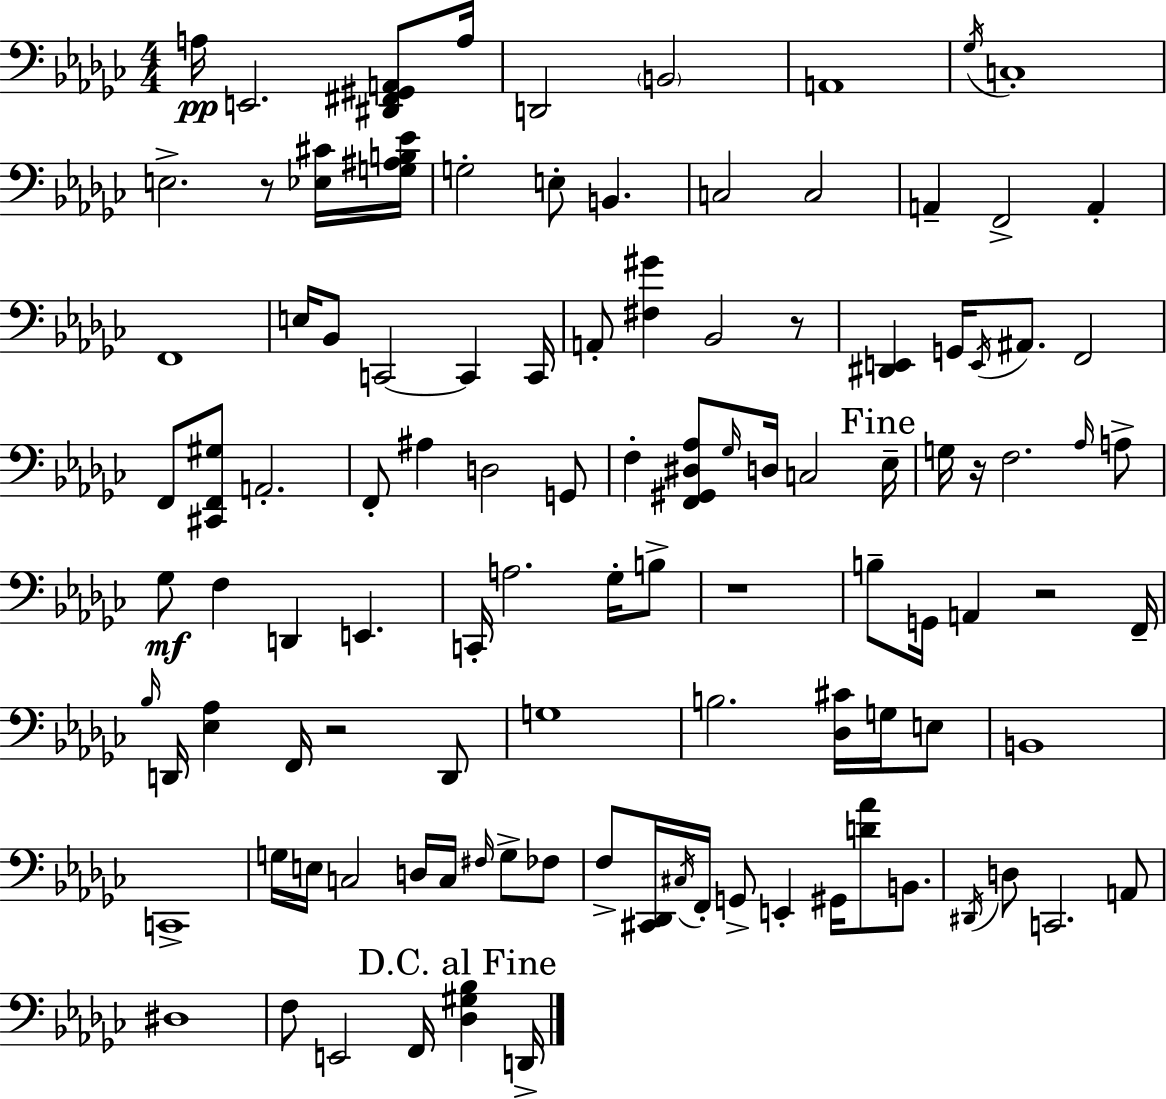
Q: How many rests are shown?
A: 6